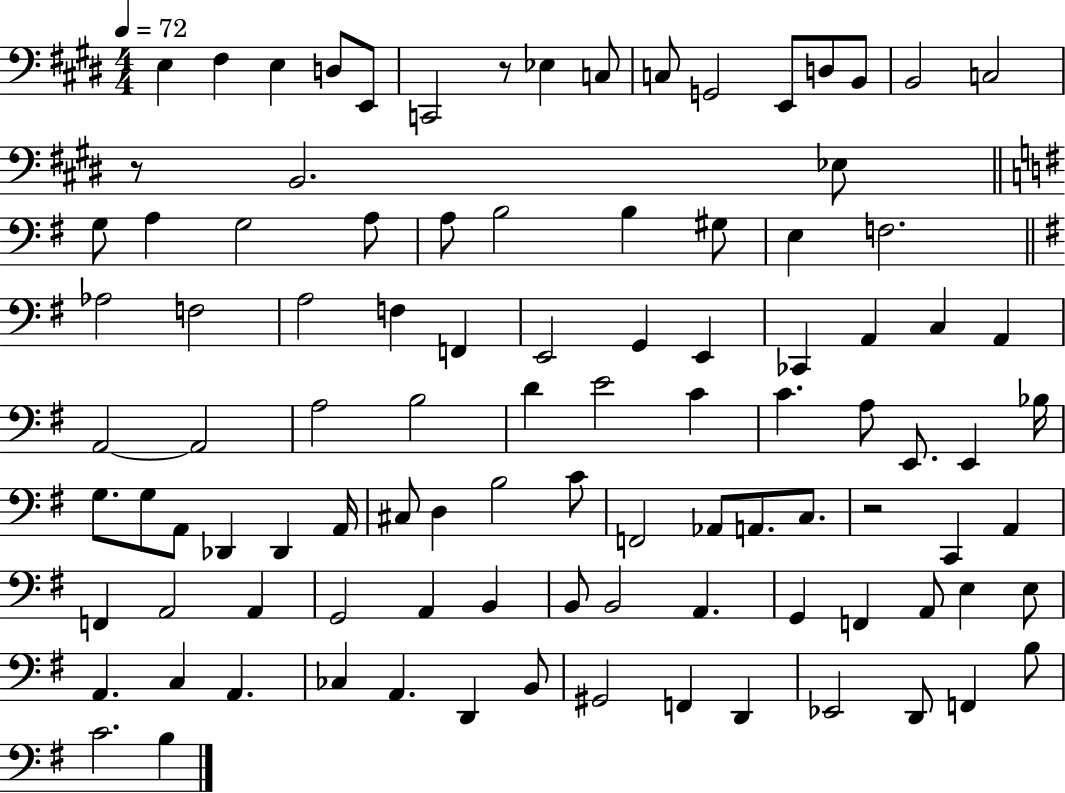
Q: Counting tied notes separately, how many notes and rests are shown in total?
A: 100